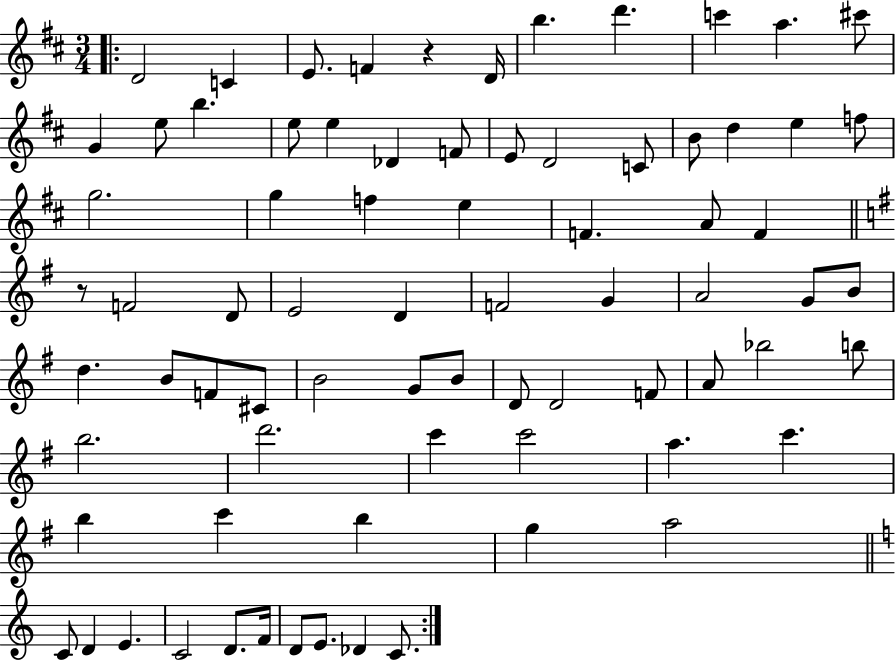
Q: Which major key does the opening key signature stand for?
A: D major